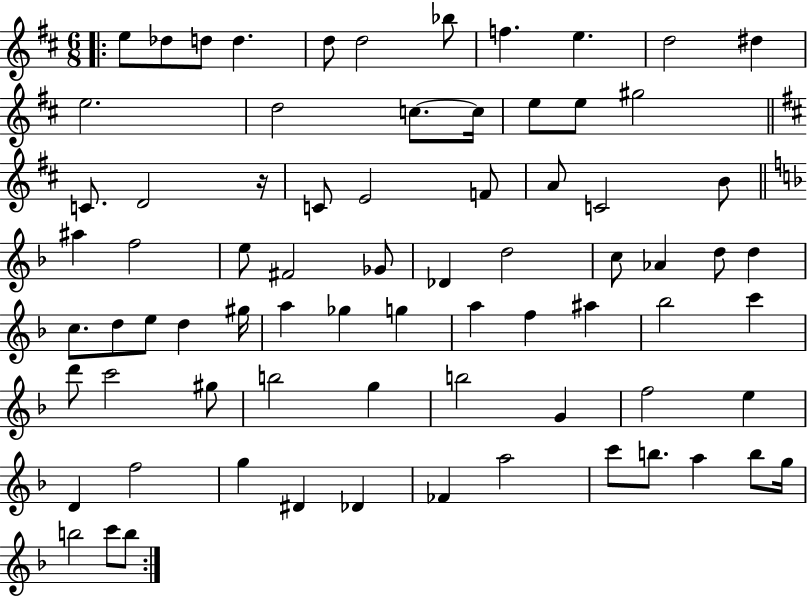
{
  \clef treble
  \numericTimeSignature
  \time 6/8
  \key d \major
  \repeat volta 2 { \bar ".|:" e''8 des''8 d''8 d''4. | d''8 d''2 bes''8 | f''4. e''4. | d''2 dis''4 | \break e''2. | d''2 c''8.~ c''16 | e''8 e''8 gis''2 | \bar "||" \break \key b \minor c'8. d'2 r16 | c'8 e'2 f'8 | a'8 c'2 b'8 | \bar "||" \break \key f \major ais''4 f''2 | e''8 fis'2 ges'8 | des'4 d''2 | c''8 aes'4 d''8 d''4 | \break c''8. d''8 e''8 d''4 gis''16 | a''4 ges''4 g''4 | a''4 f''4 ais''4 | bes''2 c'''4 | \break d'''8 c'''2 gis''8 | b''2 g''4 | b''2 g'4 | f''2 e''4 | \break d'4 f''2 | g''4 dis'4 des'4 | fes'4 a''2 | c'''8 b''8. a''4 b''8 g''16 | \break b''2 c'''8 b''8 | }
}